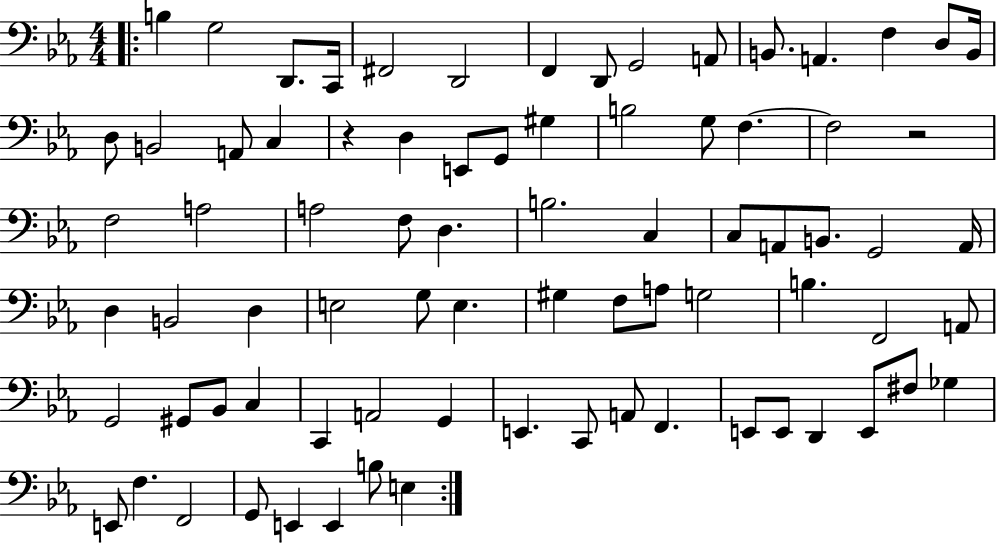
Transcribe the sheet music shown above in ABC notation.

X:1
T:
M:4/4
L:1/8
K:Eb clef=bass
|: =B,2 G,4 D,,3/2 C,,/2 | ^F,,4 D,,4 | F,,2 D,, G,,4 =A,, | =B,,3/2 =A,,3 F,2 D, =B,,/2 |
D, =B,,4 =A,, C,2 | z2 D,2 =E,, G,, ^G,2 | =B,4 G, F,3- | F,4 z4 |
F,4 =A,4 | =A,4 F, D,3 | =B,6 C,2 | C, =A,, =B,,3/2 G,,4 =A,,/2 |
D,2 =B,,4 D,2 | =E,4 G, =E,3 | ^G,2 F, =A, =G,4 | =B,3 F,,4 =A,, |
G,,4 ^G,, B,, C,2 | C,,2 =A,,4 G,,2 | =E,,3 C,, =A,, F,,3 | =E,, =E,, D,,2 =E,, ^F, _G,2 |
=E,, F,3 F,,4 | G,, =E,,2 =E,,2 =B, =E,2 :|